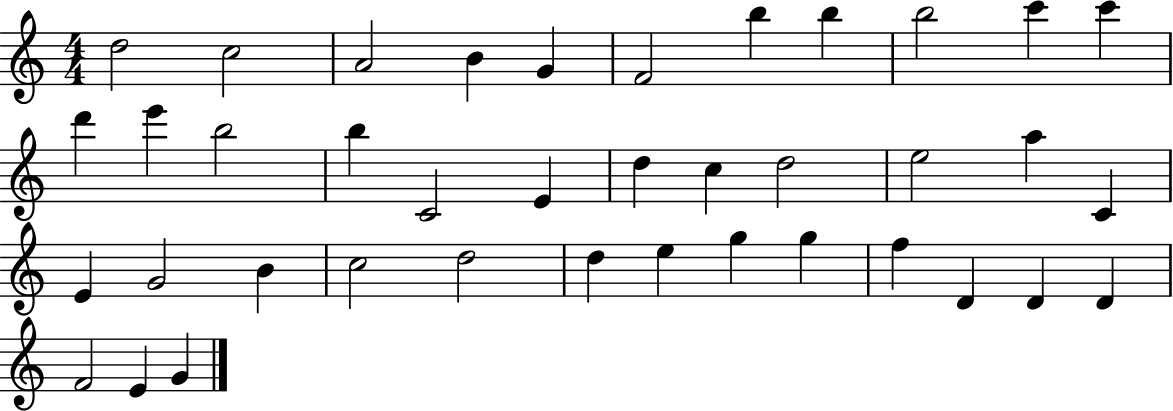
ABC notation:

X:1
T:
M:4/4
L:1/8
K:C
d4 c4 | A4 B2 G2 | F4 b2 b2 | b4 c'2 c'2 |
d'2 e'2 b4 | b2 C4 E2 | d2 c2 d4 | e4 a2 C2 |
E2 G4 B2 | c4 d4 | d2 e2 g2 g2 | f2 D2 D2 D2 |
F4 E2 G2 |]